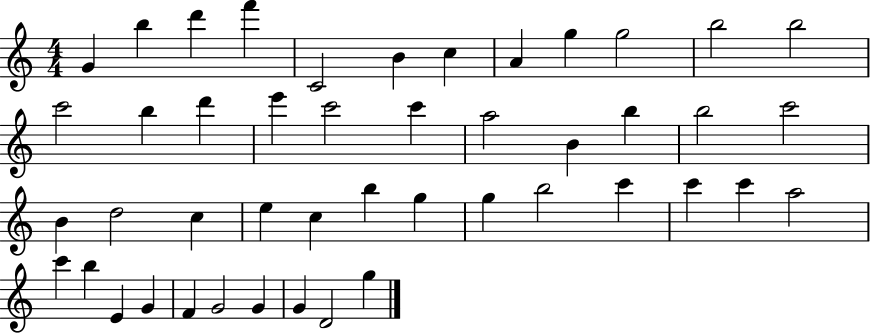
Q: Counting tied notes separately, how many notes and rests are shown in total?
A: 46